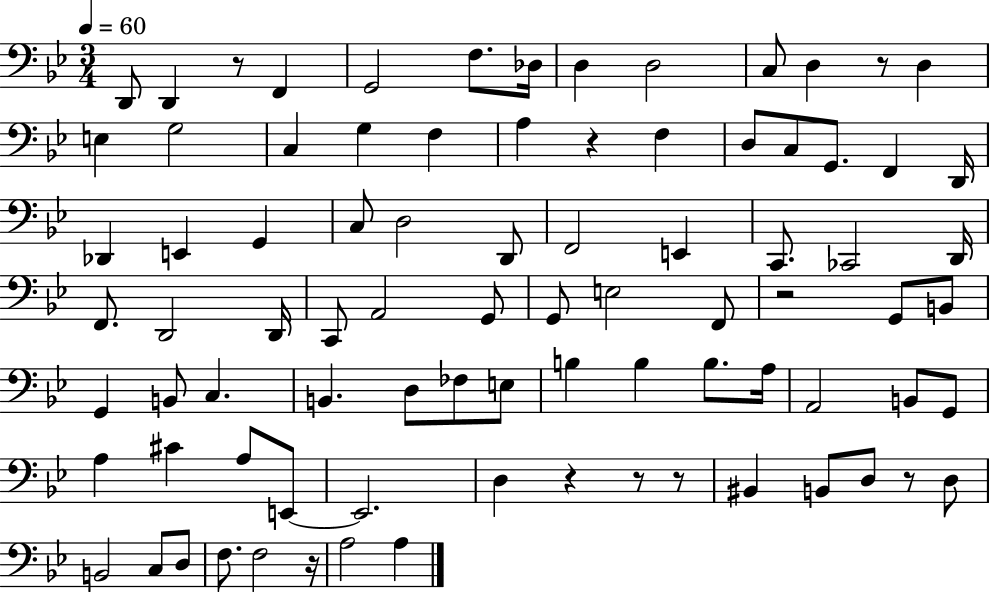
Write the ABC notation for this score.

X:1
T:
M:3/4
L:1/8
Q:1/4=60
K:Bb clef=bass
D,, D,,2 z F,,2 | G,,4 F,3/2 _D,/2 | D,2 D,4 | C, D,2 z D,2 |
=E,2 G,4 | C,2 G,2 F,2 | A,2 z2 F,2 | D, C, G,,3/2 F,,2 D,,/2 |
_D,,2 =E,,2 G,,2 | C, D,4 D,, | F,,4 =E,,2 | C,,3/2 _C,,4 D,,/2 |
F,,3/2 D,,4 D,,/2 | C,, A,,4 G,, | G,, =E,4 F,, | z4 G,, =B,, |
G,,2 =B,, C,3 | =B,,3 D, _F, =E, | =B,2 =B,2 =B,3/2 A,/2 | A,,4 =B,, G,, |
A,2 ^C2 A, =E,,- | =E,,6 | D,2 z2 z z | ^B,,2 =B,, D, z D, |
=B,,4 C, D, | F,3/2 F,4 z/2 | A,4 A,2 |]